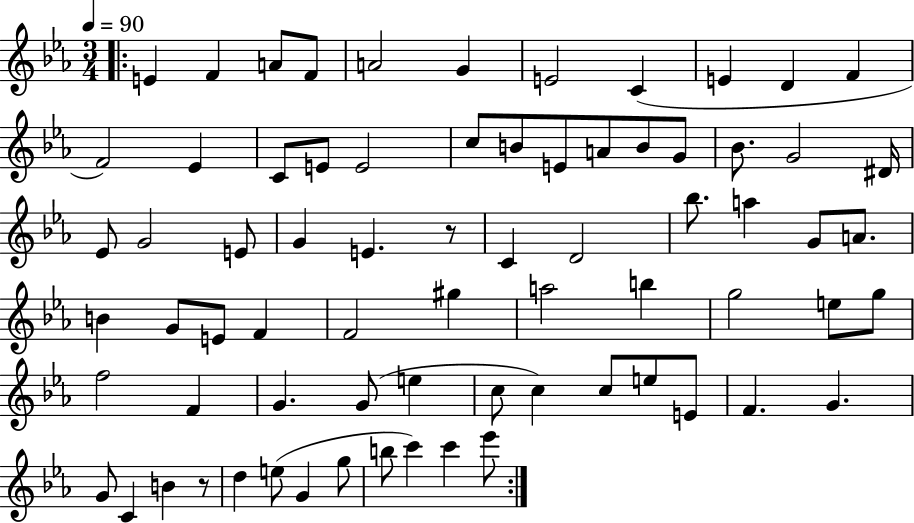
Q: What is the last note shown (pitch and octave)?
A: Eb6